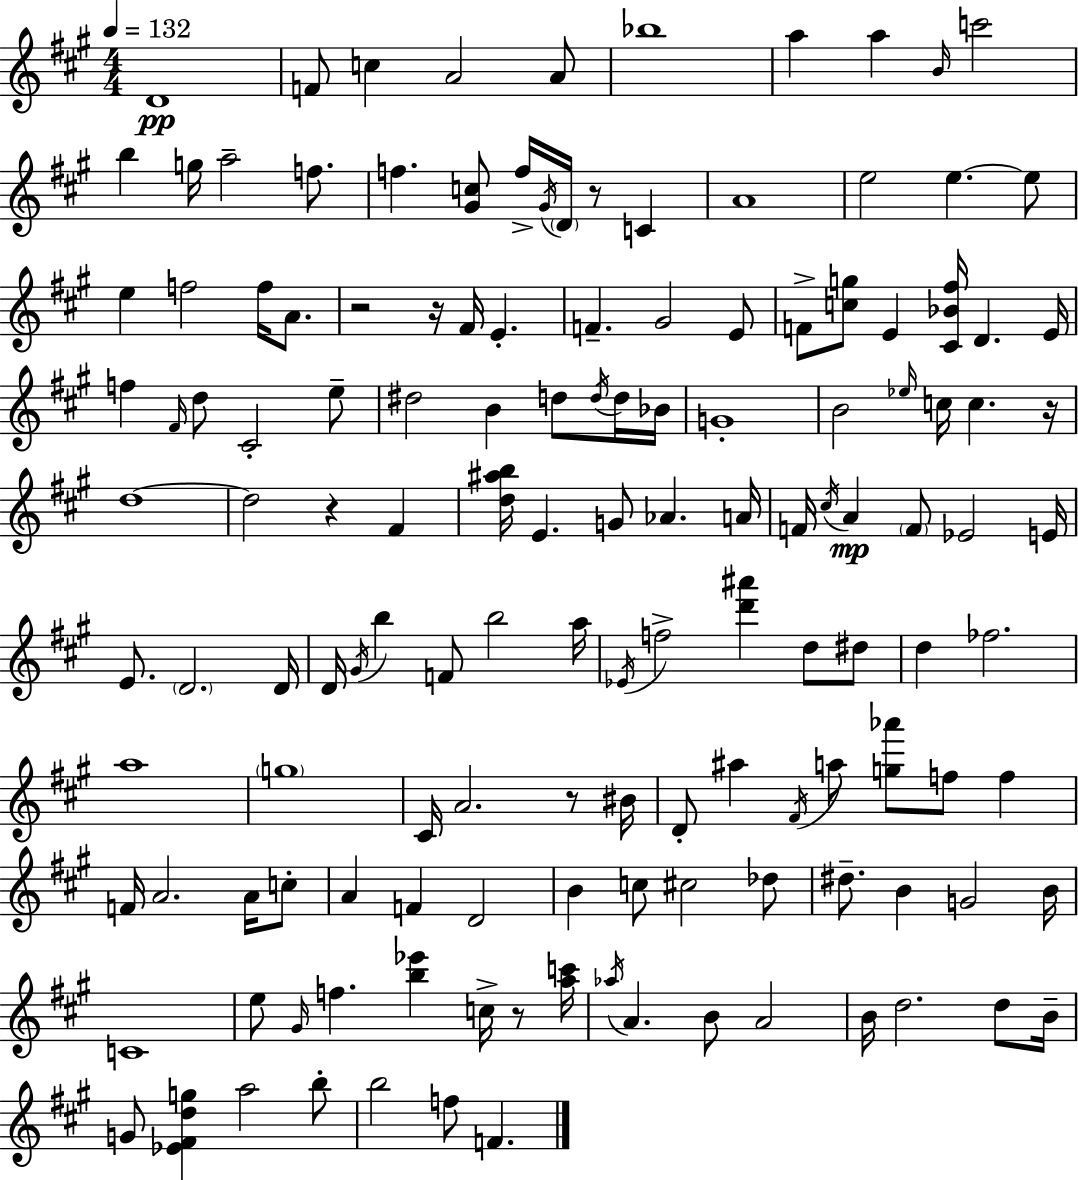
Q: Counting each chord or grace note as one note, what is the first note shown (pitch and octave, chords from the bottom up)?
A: D4